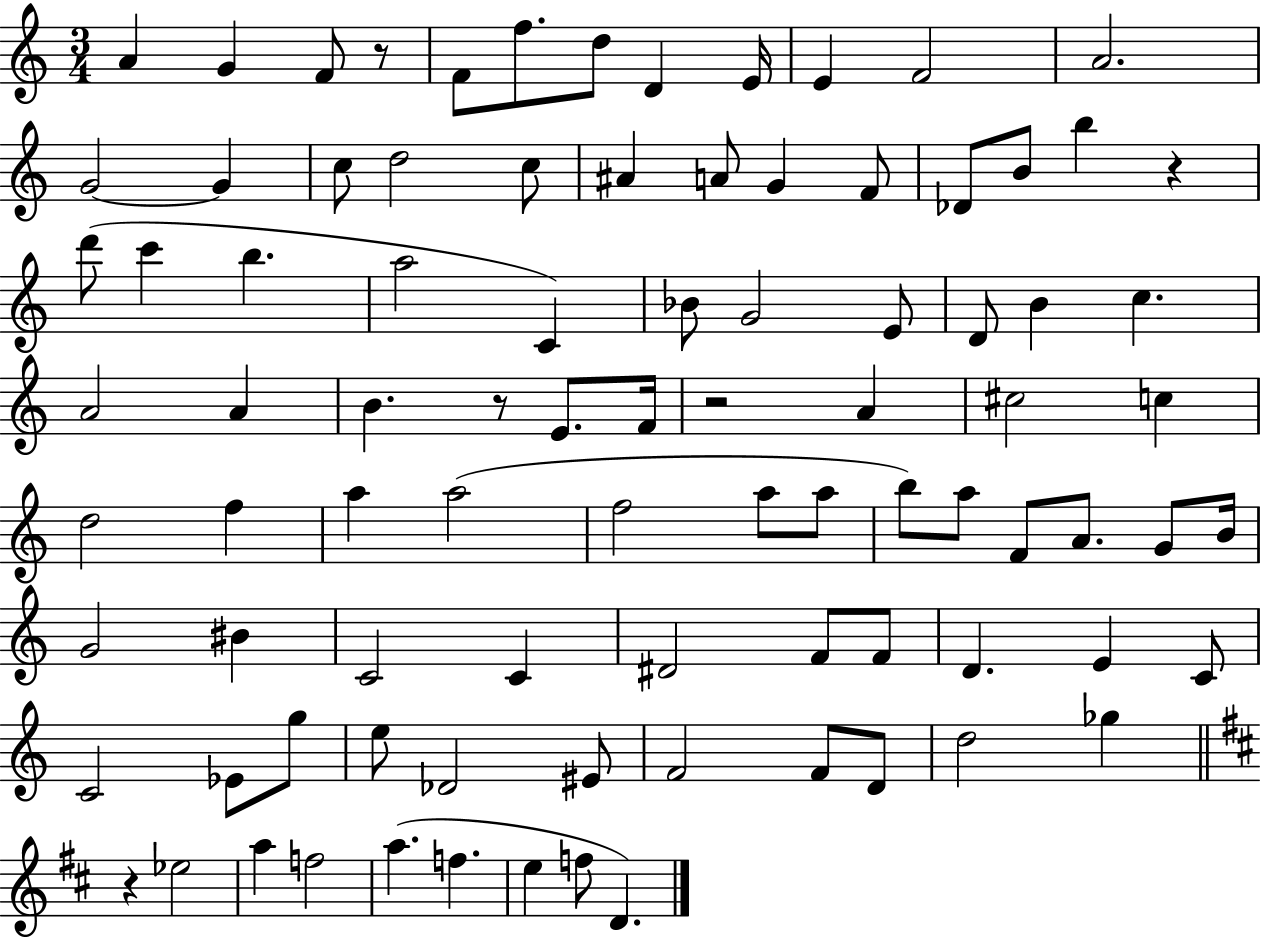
{
  \clef treble
  \numericTimeSignature
  \time 3/4
  \key c \major
  a'4 g'4 f'8 r8 | f'8 f''8. d''8 d'4 e'16 | e'4 f'2 | a'2. | \break g'2~ g'4 | c''8 d''2 c''8 | ais'4 a'8 g'4 f'8 | des'8 b'8 b''4 r4 | \break d'''8( c'''4 b''4. | a''2 c'4) | bes'8 g'2 e'8 | d'8 b'4 c''4. | \break a'2 a'4 | b'4. r8 e'8. f'16 | r2 a'4 | cis''2 c''4 | \break d''2 f''4 | a''4 a''2( | f''2 a''8 a''8 | b''8) a''8 f'8 a'8. g'8 b'16 | \break g'2 bis'4 | c'2 c'4 | dis'2 f'8 f'8 | d'4. e'4 c'8 | \break c'2 ees'8 g''8 | e''8 des'2 eis'8 | f'2 f'8 d'8 | d''2 ges''4 | \break \bar "||" \break \key b \minor r4 ees''2 | a''4 f''2 | a''4.( f''4. | e''4 f''8 d'4.) | \break \bar "|."
}